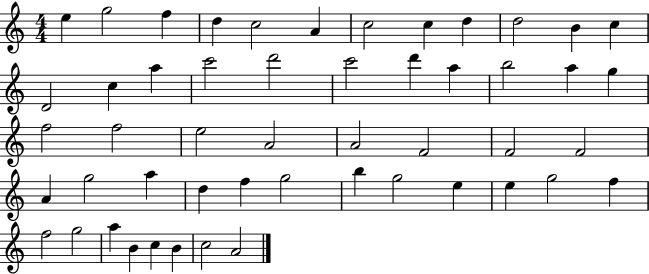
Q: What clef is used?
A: treble